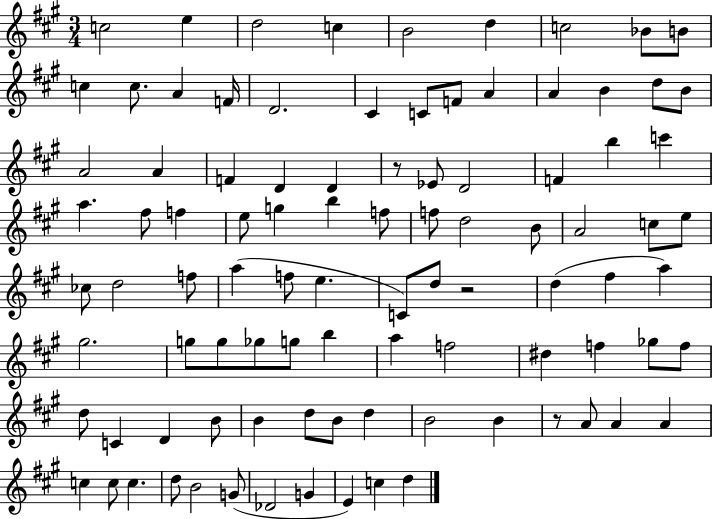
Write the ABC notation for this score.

X:1
T:
M:3/4
L:1/8
K:A
=c4 e2 | d4 =c2 | B4 d2 | =c4 _B =B |
=c2 =c3/2 A2 =F/2 | D6 | C2 =C =F A2 | A2 B2 d B |
A4 A2 | =F2 D2 D2 | z _E D4 | =F2 b2 =c'2 |
a3 f =f2 | e =g2 b2 =f | =f d4 B | A4 =c e |
_c d4 =f | (a2 =f e3 | =C) d z4 | (d2 f2 a2) |
g6 | =g =g _g =g b2 | a2 =f4 | ^d2 =f2 _g =f |
d =C2 D2 B | B2 d B d2 | B4 B2 | z A A2 A2 |
=c2 =c =c3 | d B4 (=G | _D4 =G2 | E2) =c2 d2 |]